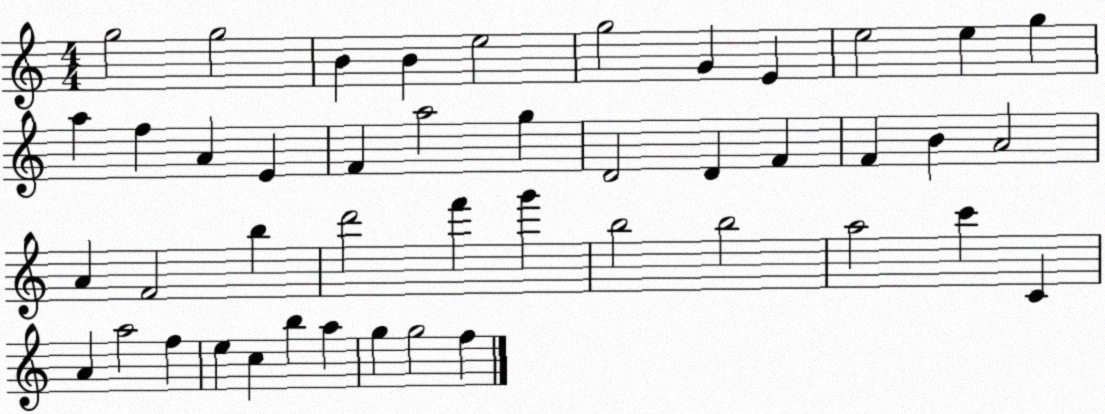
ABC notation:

X:1
T:
M:4/4
L:1/8
K:C
g4 g4 | B2 B2 e4 | g4 G2 E2 | e4 e2 g2 |
a2 f2 A2 E2 | F2 a4 g2 | D4 D2 F2 | F2 B2 A4 |
A2 F4 b2 | d'4 f'2 g'2 | b4 b4 | a4 c'2 C2 |
A2 a4 f2 | e2 c2 b2 a2 | g2 g4 f2 |]